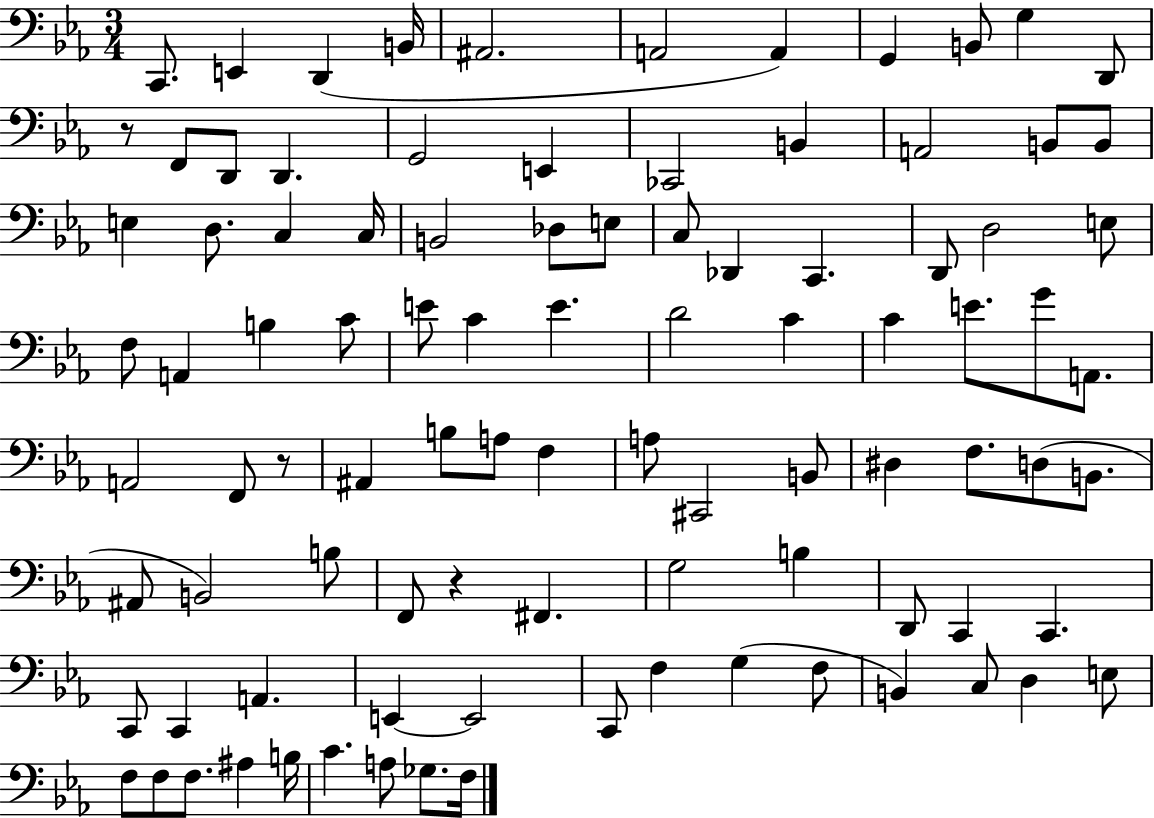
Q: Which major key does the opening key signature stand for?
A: Eb major